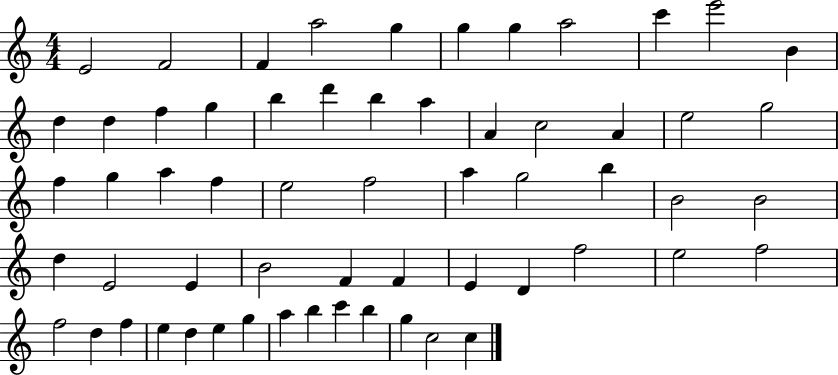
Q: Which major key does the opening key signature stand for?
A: C major